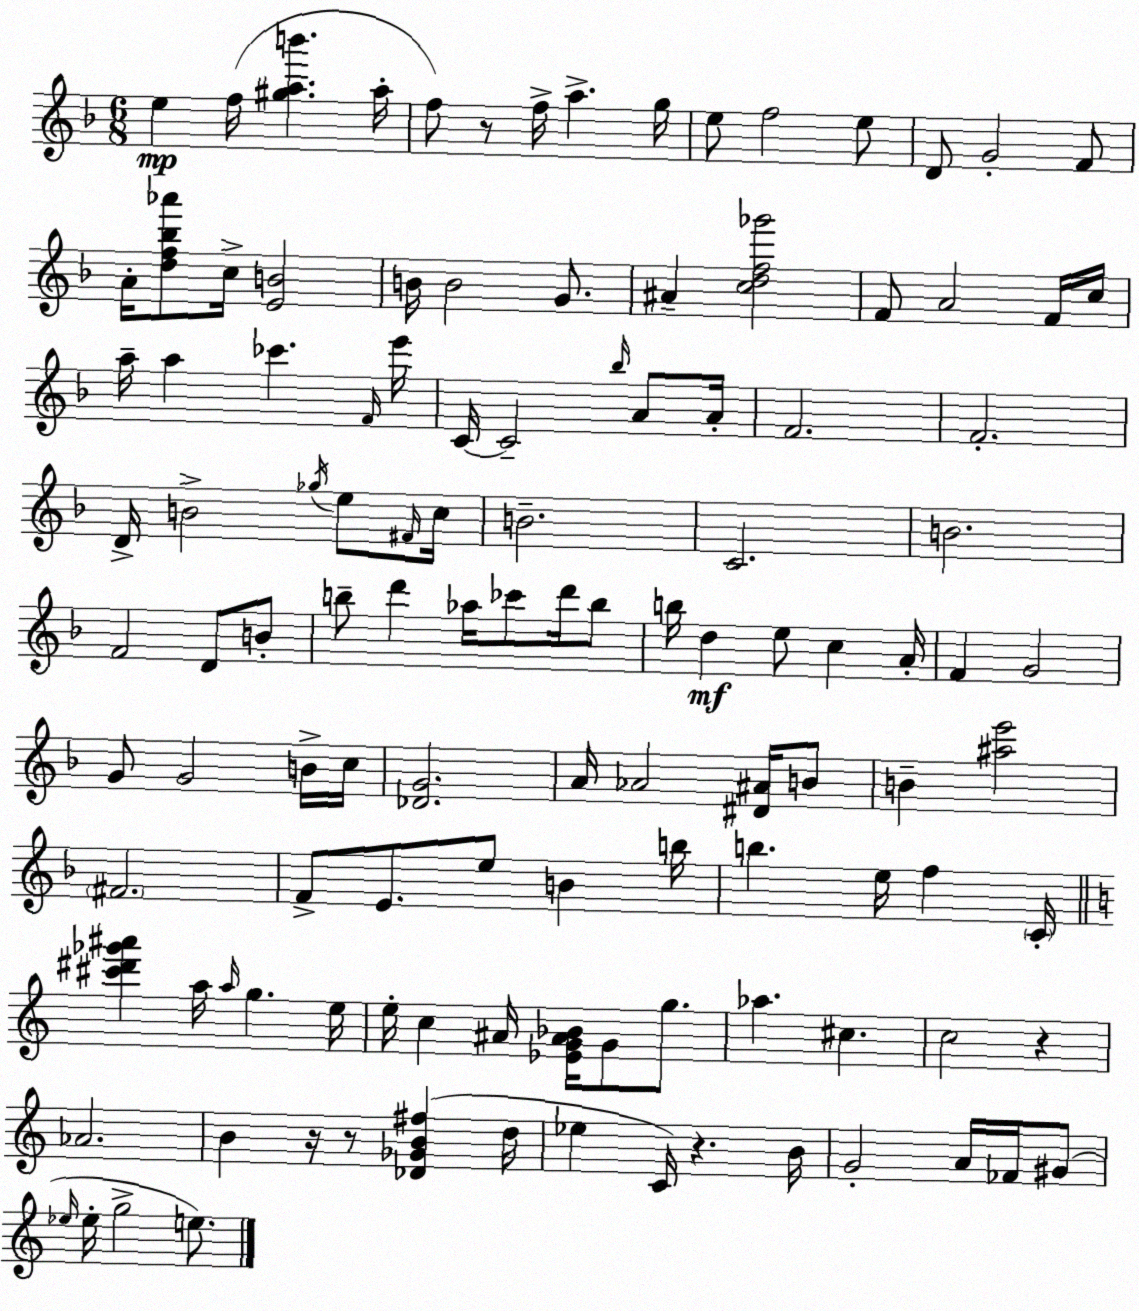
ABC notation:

X:1
T:
M:6/8
L:1/8
K:F
!mp!e2 (f/2 [^ga=b']3 .a/2 | f) z !accent!f/2 !accent!a3 g/2 | e f4 e | D .G4 F |
.A/2 [dfb_a'] !accent!c/2 [E=B]4 | =B/2 =B4 G3/2 | !tenuto!^A2 [cdf_g']4 | F A4 F/2 c/2 |
!tenuto!a/2 a2 _c'3 {F/2} e'/2 | C/2- !tenuto!C4 {b/2} A .A/2 | F6 | .F6 |
!accent!D/2 !accent!=B4 {/_g/2} e {^F/2} c/2 | !tenuto!=B6 | C6 | =B6 |
F4 D .=B | !tenuto!=b d'2 _a/2 _c' d'/2 =b | =b/2 !mf!d2 e c2 .A/2 | F2 G4 |
G G4 !accent!=B/2 c/2 | [_DG]6 | A/2 _A4 [^D^A]/2 =B | !tenuto!=B2 [^ae']4 |
^F6 | !accent!F E3/2 e =B2 =b/2 | =b3 e/2 f2 .C/2 ||
K:C
[^c'^d'_g'^a']2 =a/2 {=a/2} =g3 e/2 | .e/2 c2 ^A/2 [_EG^A_B]/2 G g3/2 | _a3 ^c3 | c4 z2 |
_A6 | B2 z/2 z ([_D_GB^f]2 =d/2 | _e2 C/2) z3 B/2 | .G4 A/2 _F/2 (^G |
{_e/2} ._e/2 !accent!g4 =e3/2) |]